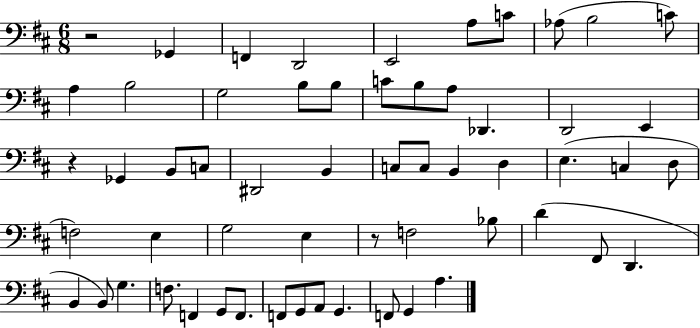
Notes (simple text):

R/h Gb2/q F2/q D2/h E2/h A3/e C4/e Ab3/e B3/h C4/e A3/q B3/h G3/h B3/e B3/e C4/e B3/e A3/e Db2/q. D2/h E2/q R/q Gb2/q B2/e C3/e D#2/h B2/q C3/e C3/e B2/q D3/q E3/q. C3/q D3/e F3/h E3/q G3/h E3/q R/e F3/h Bb3/e D4/q F#2/e D2/q. B2/q B2/e G3/q. F3/e. F2/q G2/e F2/e. F2/e G2/e A2/e G2/q. F2/e G2/q A3/q.